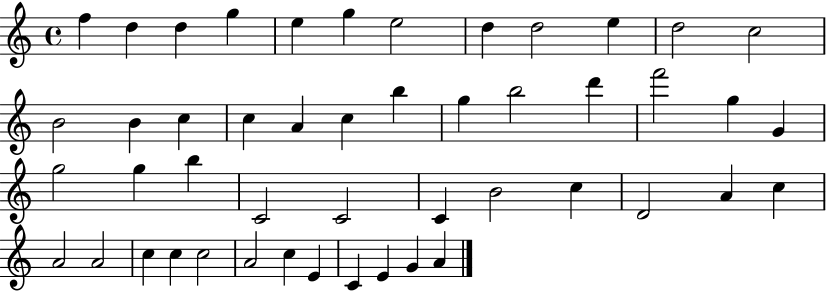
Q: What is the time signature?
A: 4/4